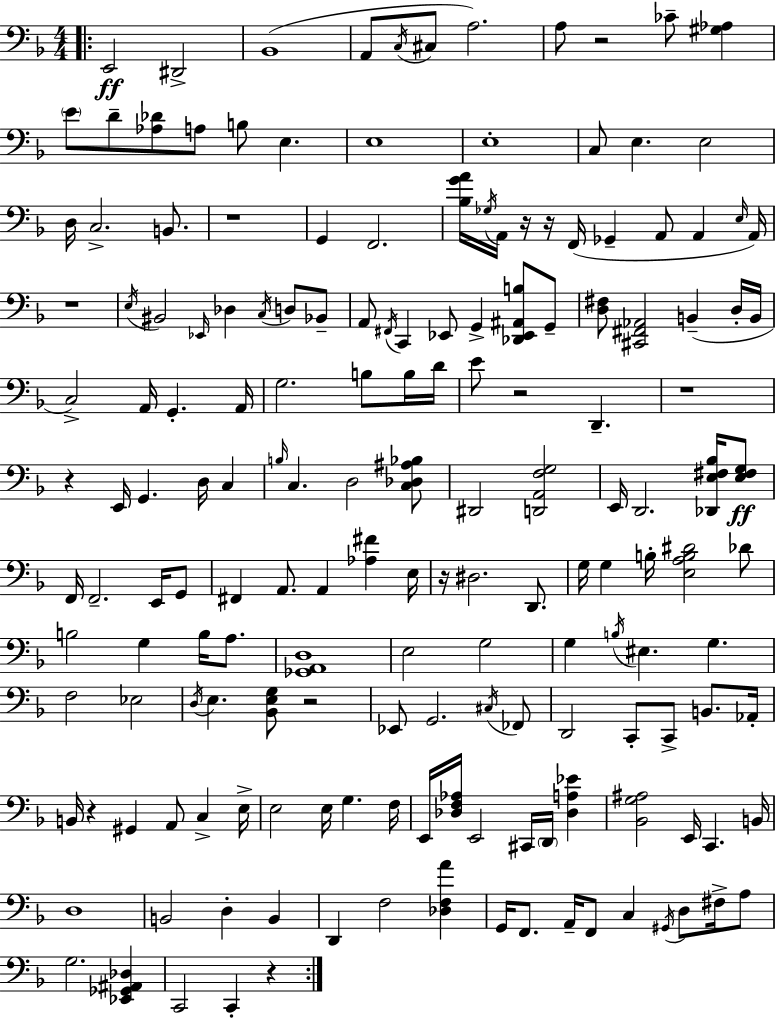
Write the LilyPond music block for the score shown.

{
  \clef bass
  \numericTimeSignature
  \time 4/4
  \key d \minor
  \repeat volta 2 { \bar ".|:" e,2\ff dis,2-> | bes,1( | a,8 \acciaccatura { c16 } cis8 a2.) | a8 r2 ces'8-- <gis aes>4 | \break \parenthesize e'8 d'8-- <aes des'>8 a8 b8 e4. | e1 | e1-. | c8 e4. e2 | \break d16 c2.-> b,8. | r1 | g,4 f,2. | <bes g' a'>16 \acciaccatura { ges16 } a,16 r16 r16 f,16( ges,4-- a,8 a,4 \grace { e16 } a,16) | \break r1 | \acciaccatura { e16 } bis,2 \grace { ees,16 } des4 \acciaccatura { c16 } d8 bes,8-- | a,8 \acciaccatura { fis,16 } c,4 ees,8 g,4-> <des, ees, ais, b>8 g,8-- | <d fis>8 <cis, fis, aes,>2 b,4--( d16-. b,16 | \break c2->) a,16 g,4.-. a,16 | g2. b8 b16 d'16 | e'8 r2 d,4.-- | r1 | \break r4 e,16 g,4. d16 c4 | \grace { b16 } c4. d2 <c des ais bes>8 | dis,2 <d, a, f g>2 | e,16 d,2. <des, e fis bes>16 <e fis g>8\ff | \break f,16 f,2.-- e,16 g,8 | fis,4 a,8. a,4 <aes fis'>4 e16 | r16 dis2. d,8. | g16 g4 b16-. <e a b dis'>2 des'8 | \break b2 g4 b16 a8. | <ges, a, d>1 | e2 g2 | g4 \acciaccatura { b16 } eis4. g4. | \break f2 ees2 | \acciaccatura { d16 } e4. <bes, e g>8 r2 | ees,8 g,2. \acciaccatura { cis16 } fes,8 | d,2 c,8-. c,8-> b,8. aes,16-. | \break b,16 r4 gis,4 a,8 c4-> e16-> | e2 e16 g4. f16 | e,16 <des f aes>16 e,2 cis,16 \parenthesize d,16 <des a ees'>4 | <bes, g ais>2 e,16 c,4. b,16 | \break d1 | b,2 d4-. b,4 | d,4 f2 <des f a'>4 | g,16 f,8. a,16-- f,8 c4 \acciaccatura { gis,16 } d8 fis16-> a8 | \break g2. <ees, ges, ais, des>4 | c,2 c,4-. r4 | }
}